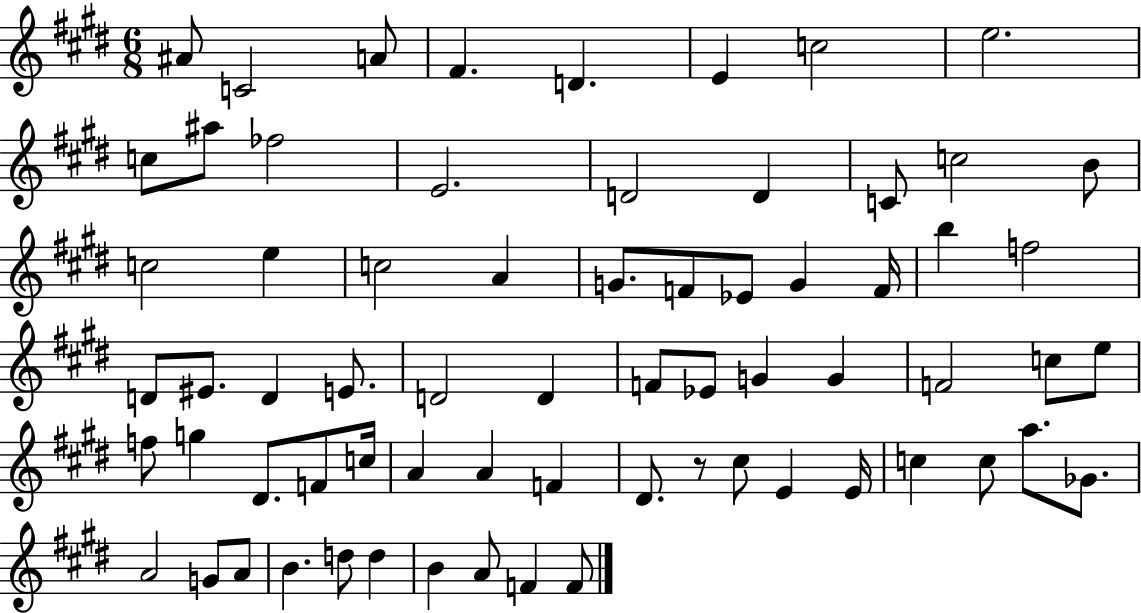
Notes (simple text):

A#4/e C4/h A4/e F#4/q. D4/q. E4/q C5/h E5/h. C5/e A#5/e Fb5/h E4/h. D4/h D4/q C4/e C5/h B4/e C5/h E5/q C5/h A4/q G4/e. F4/e Eb4/e G4/q F4/s B5/q F5/h D4/e E#4/e. D4/q E4/e. D4/h D4/q F4/e Eb4/e G4/q G4/q F4/h C5/e E5/e F5/e G5/q D#4/e. F4/e C5/s A4/q A4/q F4/q D#4/e. R/e C#5/e E4/q E4/s C5/q C5/e A5/e. Gb4/e. A4/h G4/e A4/e B4/q. D5/e D5/q B4/q A4/e F4/q F4/e